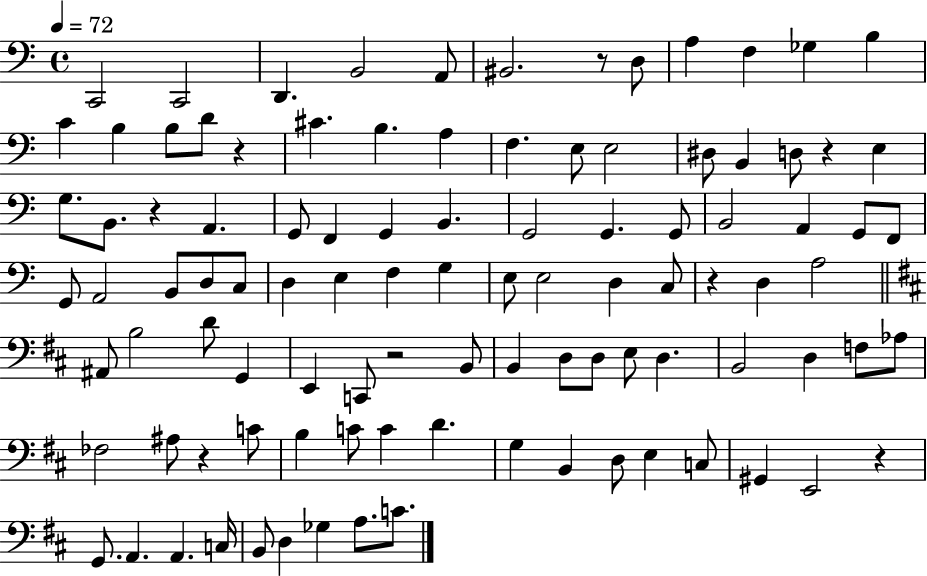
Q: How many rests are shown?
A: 8